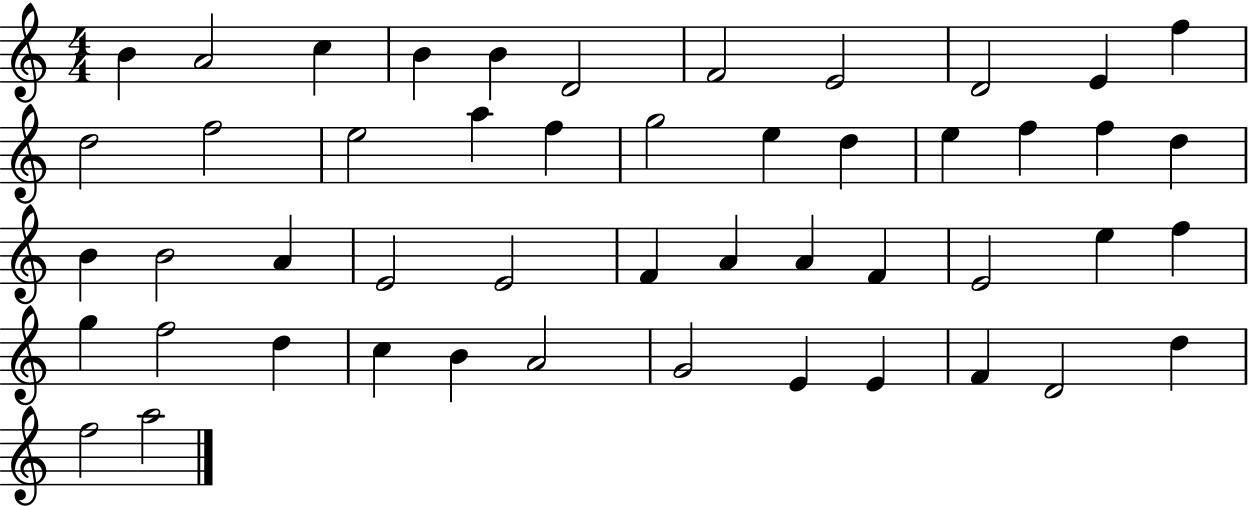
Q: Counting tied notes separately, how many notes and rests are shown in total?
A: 49